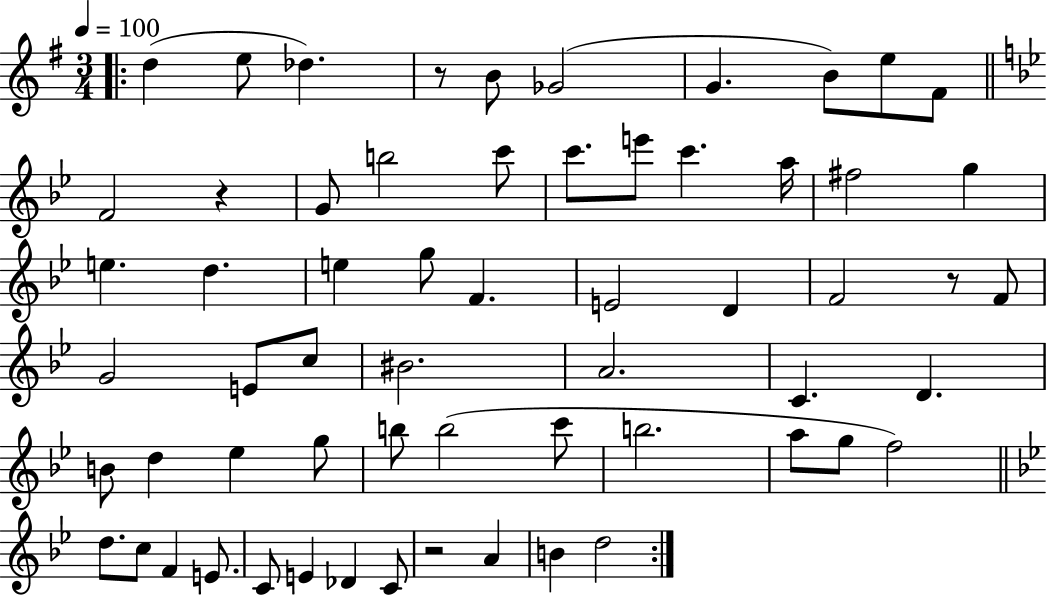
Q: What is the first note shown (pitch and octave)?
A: D5